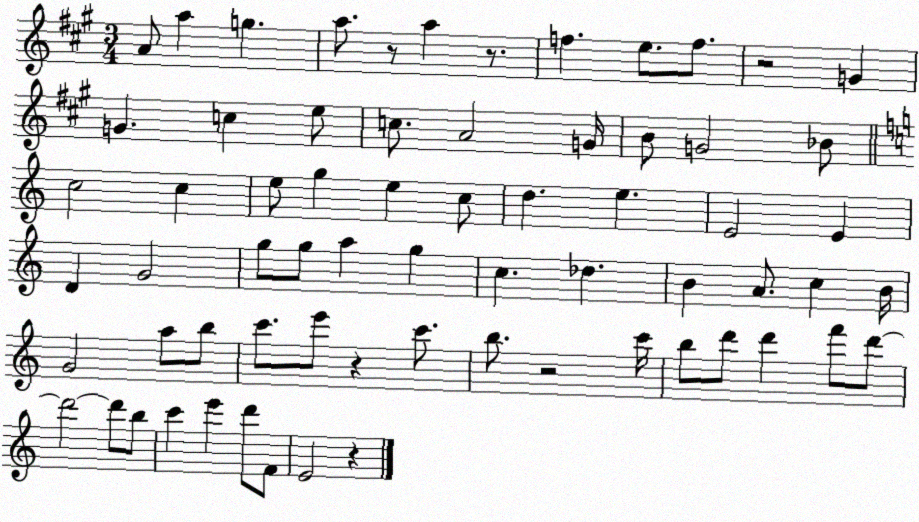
X:1
T:
M:3/4
L:1/8
K:A
A a2 =g3 | a3/2 z a2 z3/2 | =f3 e3/2 =f3/2 | z4 =G2 |
=G3 =c2 e | =c3/2 A4 =G/2 | B =G4 _B ||
K:C
c4 c2 | e g2 e2 c | d3 e3 | E4 E2 |
D2 G4 | g g a2 g2 | c3 _d3 | B2 A3/2 c2 B/2 |
G4 a b | c'3/2 e' z2 c'3/2 | b3/2 z4 c'/2 | b d' d'2 f' d'- |
d'4- d' b | c'2 e'2 d' F | E4 z2 |]